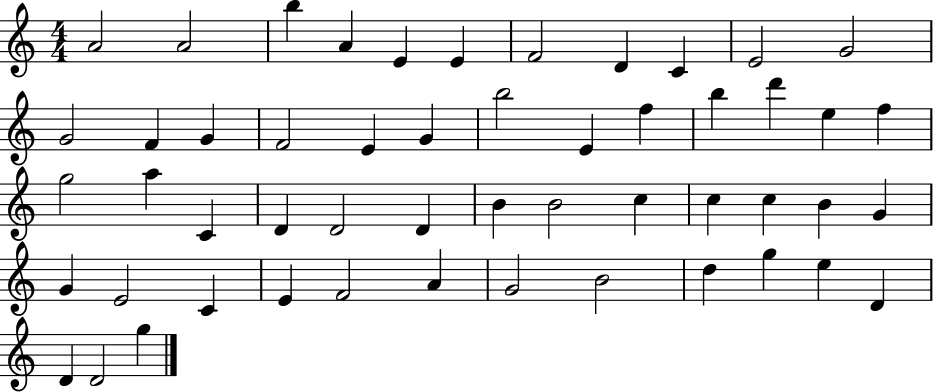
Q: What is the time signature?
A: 4/4